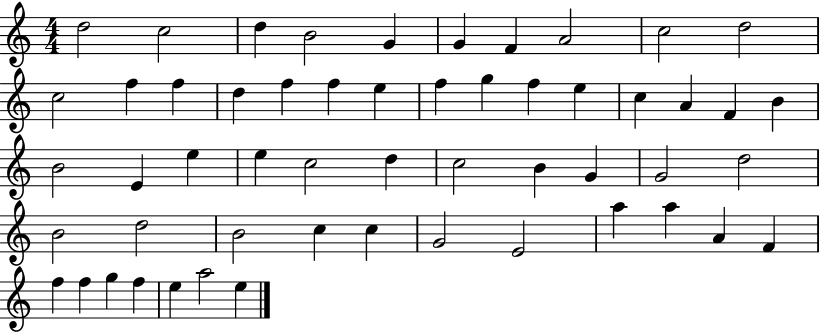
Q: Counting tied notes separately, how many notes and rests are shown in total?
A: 54